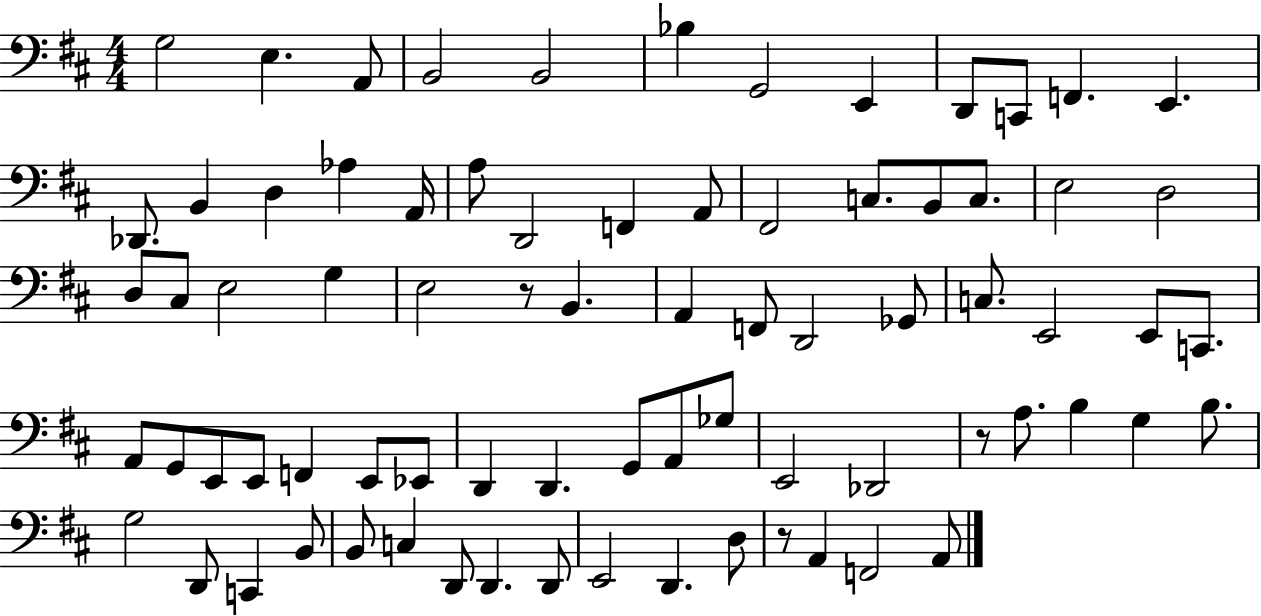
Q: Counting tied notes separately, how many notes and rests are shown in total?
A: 77